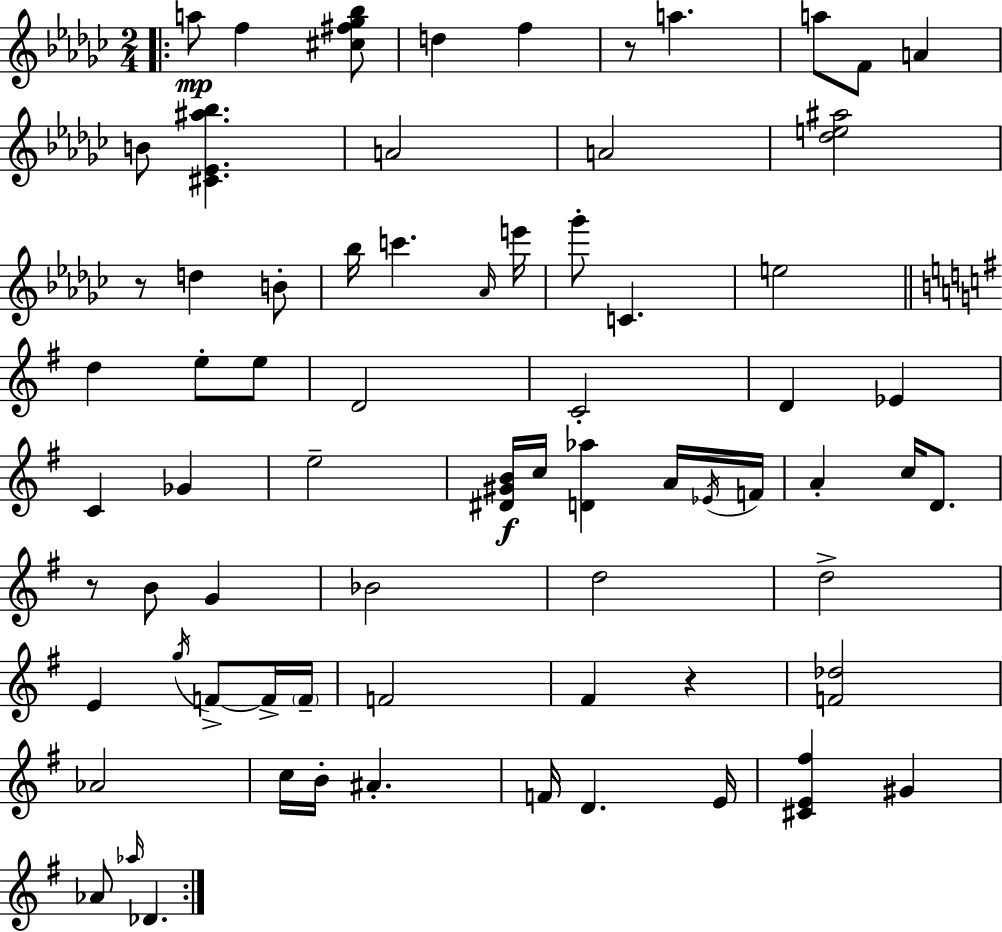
X:1
T:
M:2/4
L:1/8
K:Ebm
|: !mp!=a f2 [^c^fgb] | =d2 f2 | z =a3 | =a F =A2 |
=B [^CE^a_b]3 | =A4 | =A4 | [d=e^a]4 |
z =d2 .=B | b/2 =c'3 {A/2} =e'/2 | .g' =C3 | =e4 ||
K:G
d2 .e e | D4 | .C4 | D2 _E2 |
C2 _G2 | !tenuto!e4 | !f![^D^GB]/2 c/2 [=D_a]2 =A/2 {/_E/2} =F/2 | .A2 c/2 D3/2 |
z B G2 | _B4 | d4 | !accent!d4 |
E2 {/g/2} !accent!=F- !accent!=F/2 !tenuto!=F/2 | =F4 | F2 z2 | [=F_d]4 |
_A4 | c/2 .B/2 .^A3 | =F/2 D3 E/2 | [^CEf]2 ^G2 |
_A {_a/2} _D3 :|